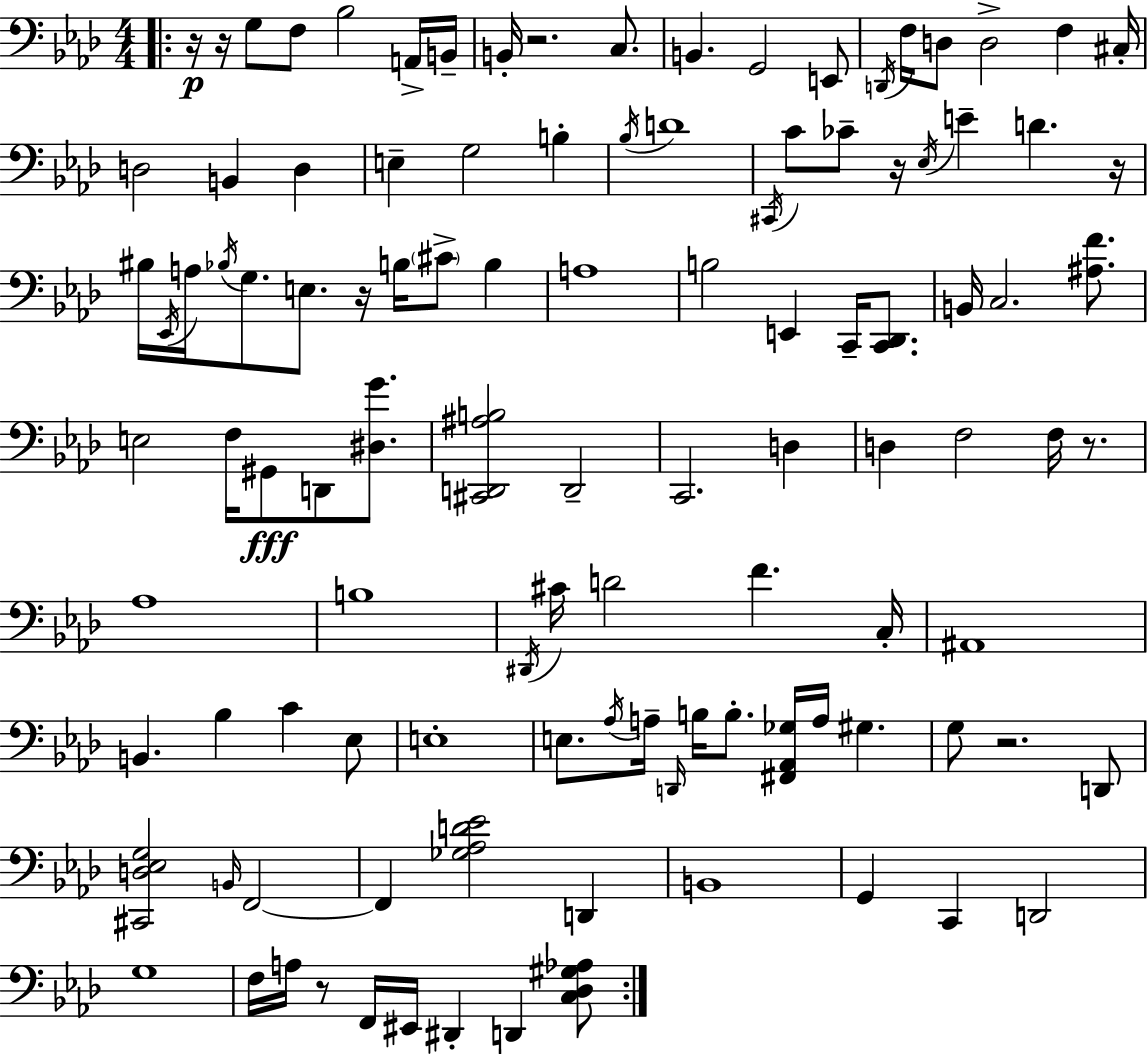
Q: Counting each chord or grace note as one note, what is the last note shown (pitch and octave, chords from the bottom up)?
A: [C3,Db3,G#3,Ab3]